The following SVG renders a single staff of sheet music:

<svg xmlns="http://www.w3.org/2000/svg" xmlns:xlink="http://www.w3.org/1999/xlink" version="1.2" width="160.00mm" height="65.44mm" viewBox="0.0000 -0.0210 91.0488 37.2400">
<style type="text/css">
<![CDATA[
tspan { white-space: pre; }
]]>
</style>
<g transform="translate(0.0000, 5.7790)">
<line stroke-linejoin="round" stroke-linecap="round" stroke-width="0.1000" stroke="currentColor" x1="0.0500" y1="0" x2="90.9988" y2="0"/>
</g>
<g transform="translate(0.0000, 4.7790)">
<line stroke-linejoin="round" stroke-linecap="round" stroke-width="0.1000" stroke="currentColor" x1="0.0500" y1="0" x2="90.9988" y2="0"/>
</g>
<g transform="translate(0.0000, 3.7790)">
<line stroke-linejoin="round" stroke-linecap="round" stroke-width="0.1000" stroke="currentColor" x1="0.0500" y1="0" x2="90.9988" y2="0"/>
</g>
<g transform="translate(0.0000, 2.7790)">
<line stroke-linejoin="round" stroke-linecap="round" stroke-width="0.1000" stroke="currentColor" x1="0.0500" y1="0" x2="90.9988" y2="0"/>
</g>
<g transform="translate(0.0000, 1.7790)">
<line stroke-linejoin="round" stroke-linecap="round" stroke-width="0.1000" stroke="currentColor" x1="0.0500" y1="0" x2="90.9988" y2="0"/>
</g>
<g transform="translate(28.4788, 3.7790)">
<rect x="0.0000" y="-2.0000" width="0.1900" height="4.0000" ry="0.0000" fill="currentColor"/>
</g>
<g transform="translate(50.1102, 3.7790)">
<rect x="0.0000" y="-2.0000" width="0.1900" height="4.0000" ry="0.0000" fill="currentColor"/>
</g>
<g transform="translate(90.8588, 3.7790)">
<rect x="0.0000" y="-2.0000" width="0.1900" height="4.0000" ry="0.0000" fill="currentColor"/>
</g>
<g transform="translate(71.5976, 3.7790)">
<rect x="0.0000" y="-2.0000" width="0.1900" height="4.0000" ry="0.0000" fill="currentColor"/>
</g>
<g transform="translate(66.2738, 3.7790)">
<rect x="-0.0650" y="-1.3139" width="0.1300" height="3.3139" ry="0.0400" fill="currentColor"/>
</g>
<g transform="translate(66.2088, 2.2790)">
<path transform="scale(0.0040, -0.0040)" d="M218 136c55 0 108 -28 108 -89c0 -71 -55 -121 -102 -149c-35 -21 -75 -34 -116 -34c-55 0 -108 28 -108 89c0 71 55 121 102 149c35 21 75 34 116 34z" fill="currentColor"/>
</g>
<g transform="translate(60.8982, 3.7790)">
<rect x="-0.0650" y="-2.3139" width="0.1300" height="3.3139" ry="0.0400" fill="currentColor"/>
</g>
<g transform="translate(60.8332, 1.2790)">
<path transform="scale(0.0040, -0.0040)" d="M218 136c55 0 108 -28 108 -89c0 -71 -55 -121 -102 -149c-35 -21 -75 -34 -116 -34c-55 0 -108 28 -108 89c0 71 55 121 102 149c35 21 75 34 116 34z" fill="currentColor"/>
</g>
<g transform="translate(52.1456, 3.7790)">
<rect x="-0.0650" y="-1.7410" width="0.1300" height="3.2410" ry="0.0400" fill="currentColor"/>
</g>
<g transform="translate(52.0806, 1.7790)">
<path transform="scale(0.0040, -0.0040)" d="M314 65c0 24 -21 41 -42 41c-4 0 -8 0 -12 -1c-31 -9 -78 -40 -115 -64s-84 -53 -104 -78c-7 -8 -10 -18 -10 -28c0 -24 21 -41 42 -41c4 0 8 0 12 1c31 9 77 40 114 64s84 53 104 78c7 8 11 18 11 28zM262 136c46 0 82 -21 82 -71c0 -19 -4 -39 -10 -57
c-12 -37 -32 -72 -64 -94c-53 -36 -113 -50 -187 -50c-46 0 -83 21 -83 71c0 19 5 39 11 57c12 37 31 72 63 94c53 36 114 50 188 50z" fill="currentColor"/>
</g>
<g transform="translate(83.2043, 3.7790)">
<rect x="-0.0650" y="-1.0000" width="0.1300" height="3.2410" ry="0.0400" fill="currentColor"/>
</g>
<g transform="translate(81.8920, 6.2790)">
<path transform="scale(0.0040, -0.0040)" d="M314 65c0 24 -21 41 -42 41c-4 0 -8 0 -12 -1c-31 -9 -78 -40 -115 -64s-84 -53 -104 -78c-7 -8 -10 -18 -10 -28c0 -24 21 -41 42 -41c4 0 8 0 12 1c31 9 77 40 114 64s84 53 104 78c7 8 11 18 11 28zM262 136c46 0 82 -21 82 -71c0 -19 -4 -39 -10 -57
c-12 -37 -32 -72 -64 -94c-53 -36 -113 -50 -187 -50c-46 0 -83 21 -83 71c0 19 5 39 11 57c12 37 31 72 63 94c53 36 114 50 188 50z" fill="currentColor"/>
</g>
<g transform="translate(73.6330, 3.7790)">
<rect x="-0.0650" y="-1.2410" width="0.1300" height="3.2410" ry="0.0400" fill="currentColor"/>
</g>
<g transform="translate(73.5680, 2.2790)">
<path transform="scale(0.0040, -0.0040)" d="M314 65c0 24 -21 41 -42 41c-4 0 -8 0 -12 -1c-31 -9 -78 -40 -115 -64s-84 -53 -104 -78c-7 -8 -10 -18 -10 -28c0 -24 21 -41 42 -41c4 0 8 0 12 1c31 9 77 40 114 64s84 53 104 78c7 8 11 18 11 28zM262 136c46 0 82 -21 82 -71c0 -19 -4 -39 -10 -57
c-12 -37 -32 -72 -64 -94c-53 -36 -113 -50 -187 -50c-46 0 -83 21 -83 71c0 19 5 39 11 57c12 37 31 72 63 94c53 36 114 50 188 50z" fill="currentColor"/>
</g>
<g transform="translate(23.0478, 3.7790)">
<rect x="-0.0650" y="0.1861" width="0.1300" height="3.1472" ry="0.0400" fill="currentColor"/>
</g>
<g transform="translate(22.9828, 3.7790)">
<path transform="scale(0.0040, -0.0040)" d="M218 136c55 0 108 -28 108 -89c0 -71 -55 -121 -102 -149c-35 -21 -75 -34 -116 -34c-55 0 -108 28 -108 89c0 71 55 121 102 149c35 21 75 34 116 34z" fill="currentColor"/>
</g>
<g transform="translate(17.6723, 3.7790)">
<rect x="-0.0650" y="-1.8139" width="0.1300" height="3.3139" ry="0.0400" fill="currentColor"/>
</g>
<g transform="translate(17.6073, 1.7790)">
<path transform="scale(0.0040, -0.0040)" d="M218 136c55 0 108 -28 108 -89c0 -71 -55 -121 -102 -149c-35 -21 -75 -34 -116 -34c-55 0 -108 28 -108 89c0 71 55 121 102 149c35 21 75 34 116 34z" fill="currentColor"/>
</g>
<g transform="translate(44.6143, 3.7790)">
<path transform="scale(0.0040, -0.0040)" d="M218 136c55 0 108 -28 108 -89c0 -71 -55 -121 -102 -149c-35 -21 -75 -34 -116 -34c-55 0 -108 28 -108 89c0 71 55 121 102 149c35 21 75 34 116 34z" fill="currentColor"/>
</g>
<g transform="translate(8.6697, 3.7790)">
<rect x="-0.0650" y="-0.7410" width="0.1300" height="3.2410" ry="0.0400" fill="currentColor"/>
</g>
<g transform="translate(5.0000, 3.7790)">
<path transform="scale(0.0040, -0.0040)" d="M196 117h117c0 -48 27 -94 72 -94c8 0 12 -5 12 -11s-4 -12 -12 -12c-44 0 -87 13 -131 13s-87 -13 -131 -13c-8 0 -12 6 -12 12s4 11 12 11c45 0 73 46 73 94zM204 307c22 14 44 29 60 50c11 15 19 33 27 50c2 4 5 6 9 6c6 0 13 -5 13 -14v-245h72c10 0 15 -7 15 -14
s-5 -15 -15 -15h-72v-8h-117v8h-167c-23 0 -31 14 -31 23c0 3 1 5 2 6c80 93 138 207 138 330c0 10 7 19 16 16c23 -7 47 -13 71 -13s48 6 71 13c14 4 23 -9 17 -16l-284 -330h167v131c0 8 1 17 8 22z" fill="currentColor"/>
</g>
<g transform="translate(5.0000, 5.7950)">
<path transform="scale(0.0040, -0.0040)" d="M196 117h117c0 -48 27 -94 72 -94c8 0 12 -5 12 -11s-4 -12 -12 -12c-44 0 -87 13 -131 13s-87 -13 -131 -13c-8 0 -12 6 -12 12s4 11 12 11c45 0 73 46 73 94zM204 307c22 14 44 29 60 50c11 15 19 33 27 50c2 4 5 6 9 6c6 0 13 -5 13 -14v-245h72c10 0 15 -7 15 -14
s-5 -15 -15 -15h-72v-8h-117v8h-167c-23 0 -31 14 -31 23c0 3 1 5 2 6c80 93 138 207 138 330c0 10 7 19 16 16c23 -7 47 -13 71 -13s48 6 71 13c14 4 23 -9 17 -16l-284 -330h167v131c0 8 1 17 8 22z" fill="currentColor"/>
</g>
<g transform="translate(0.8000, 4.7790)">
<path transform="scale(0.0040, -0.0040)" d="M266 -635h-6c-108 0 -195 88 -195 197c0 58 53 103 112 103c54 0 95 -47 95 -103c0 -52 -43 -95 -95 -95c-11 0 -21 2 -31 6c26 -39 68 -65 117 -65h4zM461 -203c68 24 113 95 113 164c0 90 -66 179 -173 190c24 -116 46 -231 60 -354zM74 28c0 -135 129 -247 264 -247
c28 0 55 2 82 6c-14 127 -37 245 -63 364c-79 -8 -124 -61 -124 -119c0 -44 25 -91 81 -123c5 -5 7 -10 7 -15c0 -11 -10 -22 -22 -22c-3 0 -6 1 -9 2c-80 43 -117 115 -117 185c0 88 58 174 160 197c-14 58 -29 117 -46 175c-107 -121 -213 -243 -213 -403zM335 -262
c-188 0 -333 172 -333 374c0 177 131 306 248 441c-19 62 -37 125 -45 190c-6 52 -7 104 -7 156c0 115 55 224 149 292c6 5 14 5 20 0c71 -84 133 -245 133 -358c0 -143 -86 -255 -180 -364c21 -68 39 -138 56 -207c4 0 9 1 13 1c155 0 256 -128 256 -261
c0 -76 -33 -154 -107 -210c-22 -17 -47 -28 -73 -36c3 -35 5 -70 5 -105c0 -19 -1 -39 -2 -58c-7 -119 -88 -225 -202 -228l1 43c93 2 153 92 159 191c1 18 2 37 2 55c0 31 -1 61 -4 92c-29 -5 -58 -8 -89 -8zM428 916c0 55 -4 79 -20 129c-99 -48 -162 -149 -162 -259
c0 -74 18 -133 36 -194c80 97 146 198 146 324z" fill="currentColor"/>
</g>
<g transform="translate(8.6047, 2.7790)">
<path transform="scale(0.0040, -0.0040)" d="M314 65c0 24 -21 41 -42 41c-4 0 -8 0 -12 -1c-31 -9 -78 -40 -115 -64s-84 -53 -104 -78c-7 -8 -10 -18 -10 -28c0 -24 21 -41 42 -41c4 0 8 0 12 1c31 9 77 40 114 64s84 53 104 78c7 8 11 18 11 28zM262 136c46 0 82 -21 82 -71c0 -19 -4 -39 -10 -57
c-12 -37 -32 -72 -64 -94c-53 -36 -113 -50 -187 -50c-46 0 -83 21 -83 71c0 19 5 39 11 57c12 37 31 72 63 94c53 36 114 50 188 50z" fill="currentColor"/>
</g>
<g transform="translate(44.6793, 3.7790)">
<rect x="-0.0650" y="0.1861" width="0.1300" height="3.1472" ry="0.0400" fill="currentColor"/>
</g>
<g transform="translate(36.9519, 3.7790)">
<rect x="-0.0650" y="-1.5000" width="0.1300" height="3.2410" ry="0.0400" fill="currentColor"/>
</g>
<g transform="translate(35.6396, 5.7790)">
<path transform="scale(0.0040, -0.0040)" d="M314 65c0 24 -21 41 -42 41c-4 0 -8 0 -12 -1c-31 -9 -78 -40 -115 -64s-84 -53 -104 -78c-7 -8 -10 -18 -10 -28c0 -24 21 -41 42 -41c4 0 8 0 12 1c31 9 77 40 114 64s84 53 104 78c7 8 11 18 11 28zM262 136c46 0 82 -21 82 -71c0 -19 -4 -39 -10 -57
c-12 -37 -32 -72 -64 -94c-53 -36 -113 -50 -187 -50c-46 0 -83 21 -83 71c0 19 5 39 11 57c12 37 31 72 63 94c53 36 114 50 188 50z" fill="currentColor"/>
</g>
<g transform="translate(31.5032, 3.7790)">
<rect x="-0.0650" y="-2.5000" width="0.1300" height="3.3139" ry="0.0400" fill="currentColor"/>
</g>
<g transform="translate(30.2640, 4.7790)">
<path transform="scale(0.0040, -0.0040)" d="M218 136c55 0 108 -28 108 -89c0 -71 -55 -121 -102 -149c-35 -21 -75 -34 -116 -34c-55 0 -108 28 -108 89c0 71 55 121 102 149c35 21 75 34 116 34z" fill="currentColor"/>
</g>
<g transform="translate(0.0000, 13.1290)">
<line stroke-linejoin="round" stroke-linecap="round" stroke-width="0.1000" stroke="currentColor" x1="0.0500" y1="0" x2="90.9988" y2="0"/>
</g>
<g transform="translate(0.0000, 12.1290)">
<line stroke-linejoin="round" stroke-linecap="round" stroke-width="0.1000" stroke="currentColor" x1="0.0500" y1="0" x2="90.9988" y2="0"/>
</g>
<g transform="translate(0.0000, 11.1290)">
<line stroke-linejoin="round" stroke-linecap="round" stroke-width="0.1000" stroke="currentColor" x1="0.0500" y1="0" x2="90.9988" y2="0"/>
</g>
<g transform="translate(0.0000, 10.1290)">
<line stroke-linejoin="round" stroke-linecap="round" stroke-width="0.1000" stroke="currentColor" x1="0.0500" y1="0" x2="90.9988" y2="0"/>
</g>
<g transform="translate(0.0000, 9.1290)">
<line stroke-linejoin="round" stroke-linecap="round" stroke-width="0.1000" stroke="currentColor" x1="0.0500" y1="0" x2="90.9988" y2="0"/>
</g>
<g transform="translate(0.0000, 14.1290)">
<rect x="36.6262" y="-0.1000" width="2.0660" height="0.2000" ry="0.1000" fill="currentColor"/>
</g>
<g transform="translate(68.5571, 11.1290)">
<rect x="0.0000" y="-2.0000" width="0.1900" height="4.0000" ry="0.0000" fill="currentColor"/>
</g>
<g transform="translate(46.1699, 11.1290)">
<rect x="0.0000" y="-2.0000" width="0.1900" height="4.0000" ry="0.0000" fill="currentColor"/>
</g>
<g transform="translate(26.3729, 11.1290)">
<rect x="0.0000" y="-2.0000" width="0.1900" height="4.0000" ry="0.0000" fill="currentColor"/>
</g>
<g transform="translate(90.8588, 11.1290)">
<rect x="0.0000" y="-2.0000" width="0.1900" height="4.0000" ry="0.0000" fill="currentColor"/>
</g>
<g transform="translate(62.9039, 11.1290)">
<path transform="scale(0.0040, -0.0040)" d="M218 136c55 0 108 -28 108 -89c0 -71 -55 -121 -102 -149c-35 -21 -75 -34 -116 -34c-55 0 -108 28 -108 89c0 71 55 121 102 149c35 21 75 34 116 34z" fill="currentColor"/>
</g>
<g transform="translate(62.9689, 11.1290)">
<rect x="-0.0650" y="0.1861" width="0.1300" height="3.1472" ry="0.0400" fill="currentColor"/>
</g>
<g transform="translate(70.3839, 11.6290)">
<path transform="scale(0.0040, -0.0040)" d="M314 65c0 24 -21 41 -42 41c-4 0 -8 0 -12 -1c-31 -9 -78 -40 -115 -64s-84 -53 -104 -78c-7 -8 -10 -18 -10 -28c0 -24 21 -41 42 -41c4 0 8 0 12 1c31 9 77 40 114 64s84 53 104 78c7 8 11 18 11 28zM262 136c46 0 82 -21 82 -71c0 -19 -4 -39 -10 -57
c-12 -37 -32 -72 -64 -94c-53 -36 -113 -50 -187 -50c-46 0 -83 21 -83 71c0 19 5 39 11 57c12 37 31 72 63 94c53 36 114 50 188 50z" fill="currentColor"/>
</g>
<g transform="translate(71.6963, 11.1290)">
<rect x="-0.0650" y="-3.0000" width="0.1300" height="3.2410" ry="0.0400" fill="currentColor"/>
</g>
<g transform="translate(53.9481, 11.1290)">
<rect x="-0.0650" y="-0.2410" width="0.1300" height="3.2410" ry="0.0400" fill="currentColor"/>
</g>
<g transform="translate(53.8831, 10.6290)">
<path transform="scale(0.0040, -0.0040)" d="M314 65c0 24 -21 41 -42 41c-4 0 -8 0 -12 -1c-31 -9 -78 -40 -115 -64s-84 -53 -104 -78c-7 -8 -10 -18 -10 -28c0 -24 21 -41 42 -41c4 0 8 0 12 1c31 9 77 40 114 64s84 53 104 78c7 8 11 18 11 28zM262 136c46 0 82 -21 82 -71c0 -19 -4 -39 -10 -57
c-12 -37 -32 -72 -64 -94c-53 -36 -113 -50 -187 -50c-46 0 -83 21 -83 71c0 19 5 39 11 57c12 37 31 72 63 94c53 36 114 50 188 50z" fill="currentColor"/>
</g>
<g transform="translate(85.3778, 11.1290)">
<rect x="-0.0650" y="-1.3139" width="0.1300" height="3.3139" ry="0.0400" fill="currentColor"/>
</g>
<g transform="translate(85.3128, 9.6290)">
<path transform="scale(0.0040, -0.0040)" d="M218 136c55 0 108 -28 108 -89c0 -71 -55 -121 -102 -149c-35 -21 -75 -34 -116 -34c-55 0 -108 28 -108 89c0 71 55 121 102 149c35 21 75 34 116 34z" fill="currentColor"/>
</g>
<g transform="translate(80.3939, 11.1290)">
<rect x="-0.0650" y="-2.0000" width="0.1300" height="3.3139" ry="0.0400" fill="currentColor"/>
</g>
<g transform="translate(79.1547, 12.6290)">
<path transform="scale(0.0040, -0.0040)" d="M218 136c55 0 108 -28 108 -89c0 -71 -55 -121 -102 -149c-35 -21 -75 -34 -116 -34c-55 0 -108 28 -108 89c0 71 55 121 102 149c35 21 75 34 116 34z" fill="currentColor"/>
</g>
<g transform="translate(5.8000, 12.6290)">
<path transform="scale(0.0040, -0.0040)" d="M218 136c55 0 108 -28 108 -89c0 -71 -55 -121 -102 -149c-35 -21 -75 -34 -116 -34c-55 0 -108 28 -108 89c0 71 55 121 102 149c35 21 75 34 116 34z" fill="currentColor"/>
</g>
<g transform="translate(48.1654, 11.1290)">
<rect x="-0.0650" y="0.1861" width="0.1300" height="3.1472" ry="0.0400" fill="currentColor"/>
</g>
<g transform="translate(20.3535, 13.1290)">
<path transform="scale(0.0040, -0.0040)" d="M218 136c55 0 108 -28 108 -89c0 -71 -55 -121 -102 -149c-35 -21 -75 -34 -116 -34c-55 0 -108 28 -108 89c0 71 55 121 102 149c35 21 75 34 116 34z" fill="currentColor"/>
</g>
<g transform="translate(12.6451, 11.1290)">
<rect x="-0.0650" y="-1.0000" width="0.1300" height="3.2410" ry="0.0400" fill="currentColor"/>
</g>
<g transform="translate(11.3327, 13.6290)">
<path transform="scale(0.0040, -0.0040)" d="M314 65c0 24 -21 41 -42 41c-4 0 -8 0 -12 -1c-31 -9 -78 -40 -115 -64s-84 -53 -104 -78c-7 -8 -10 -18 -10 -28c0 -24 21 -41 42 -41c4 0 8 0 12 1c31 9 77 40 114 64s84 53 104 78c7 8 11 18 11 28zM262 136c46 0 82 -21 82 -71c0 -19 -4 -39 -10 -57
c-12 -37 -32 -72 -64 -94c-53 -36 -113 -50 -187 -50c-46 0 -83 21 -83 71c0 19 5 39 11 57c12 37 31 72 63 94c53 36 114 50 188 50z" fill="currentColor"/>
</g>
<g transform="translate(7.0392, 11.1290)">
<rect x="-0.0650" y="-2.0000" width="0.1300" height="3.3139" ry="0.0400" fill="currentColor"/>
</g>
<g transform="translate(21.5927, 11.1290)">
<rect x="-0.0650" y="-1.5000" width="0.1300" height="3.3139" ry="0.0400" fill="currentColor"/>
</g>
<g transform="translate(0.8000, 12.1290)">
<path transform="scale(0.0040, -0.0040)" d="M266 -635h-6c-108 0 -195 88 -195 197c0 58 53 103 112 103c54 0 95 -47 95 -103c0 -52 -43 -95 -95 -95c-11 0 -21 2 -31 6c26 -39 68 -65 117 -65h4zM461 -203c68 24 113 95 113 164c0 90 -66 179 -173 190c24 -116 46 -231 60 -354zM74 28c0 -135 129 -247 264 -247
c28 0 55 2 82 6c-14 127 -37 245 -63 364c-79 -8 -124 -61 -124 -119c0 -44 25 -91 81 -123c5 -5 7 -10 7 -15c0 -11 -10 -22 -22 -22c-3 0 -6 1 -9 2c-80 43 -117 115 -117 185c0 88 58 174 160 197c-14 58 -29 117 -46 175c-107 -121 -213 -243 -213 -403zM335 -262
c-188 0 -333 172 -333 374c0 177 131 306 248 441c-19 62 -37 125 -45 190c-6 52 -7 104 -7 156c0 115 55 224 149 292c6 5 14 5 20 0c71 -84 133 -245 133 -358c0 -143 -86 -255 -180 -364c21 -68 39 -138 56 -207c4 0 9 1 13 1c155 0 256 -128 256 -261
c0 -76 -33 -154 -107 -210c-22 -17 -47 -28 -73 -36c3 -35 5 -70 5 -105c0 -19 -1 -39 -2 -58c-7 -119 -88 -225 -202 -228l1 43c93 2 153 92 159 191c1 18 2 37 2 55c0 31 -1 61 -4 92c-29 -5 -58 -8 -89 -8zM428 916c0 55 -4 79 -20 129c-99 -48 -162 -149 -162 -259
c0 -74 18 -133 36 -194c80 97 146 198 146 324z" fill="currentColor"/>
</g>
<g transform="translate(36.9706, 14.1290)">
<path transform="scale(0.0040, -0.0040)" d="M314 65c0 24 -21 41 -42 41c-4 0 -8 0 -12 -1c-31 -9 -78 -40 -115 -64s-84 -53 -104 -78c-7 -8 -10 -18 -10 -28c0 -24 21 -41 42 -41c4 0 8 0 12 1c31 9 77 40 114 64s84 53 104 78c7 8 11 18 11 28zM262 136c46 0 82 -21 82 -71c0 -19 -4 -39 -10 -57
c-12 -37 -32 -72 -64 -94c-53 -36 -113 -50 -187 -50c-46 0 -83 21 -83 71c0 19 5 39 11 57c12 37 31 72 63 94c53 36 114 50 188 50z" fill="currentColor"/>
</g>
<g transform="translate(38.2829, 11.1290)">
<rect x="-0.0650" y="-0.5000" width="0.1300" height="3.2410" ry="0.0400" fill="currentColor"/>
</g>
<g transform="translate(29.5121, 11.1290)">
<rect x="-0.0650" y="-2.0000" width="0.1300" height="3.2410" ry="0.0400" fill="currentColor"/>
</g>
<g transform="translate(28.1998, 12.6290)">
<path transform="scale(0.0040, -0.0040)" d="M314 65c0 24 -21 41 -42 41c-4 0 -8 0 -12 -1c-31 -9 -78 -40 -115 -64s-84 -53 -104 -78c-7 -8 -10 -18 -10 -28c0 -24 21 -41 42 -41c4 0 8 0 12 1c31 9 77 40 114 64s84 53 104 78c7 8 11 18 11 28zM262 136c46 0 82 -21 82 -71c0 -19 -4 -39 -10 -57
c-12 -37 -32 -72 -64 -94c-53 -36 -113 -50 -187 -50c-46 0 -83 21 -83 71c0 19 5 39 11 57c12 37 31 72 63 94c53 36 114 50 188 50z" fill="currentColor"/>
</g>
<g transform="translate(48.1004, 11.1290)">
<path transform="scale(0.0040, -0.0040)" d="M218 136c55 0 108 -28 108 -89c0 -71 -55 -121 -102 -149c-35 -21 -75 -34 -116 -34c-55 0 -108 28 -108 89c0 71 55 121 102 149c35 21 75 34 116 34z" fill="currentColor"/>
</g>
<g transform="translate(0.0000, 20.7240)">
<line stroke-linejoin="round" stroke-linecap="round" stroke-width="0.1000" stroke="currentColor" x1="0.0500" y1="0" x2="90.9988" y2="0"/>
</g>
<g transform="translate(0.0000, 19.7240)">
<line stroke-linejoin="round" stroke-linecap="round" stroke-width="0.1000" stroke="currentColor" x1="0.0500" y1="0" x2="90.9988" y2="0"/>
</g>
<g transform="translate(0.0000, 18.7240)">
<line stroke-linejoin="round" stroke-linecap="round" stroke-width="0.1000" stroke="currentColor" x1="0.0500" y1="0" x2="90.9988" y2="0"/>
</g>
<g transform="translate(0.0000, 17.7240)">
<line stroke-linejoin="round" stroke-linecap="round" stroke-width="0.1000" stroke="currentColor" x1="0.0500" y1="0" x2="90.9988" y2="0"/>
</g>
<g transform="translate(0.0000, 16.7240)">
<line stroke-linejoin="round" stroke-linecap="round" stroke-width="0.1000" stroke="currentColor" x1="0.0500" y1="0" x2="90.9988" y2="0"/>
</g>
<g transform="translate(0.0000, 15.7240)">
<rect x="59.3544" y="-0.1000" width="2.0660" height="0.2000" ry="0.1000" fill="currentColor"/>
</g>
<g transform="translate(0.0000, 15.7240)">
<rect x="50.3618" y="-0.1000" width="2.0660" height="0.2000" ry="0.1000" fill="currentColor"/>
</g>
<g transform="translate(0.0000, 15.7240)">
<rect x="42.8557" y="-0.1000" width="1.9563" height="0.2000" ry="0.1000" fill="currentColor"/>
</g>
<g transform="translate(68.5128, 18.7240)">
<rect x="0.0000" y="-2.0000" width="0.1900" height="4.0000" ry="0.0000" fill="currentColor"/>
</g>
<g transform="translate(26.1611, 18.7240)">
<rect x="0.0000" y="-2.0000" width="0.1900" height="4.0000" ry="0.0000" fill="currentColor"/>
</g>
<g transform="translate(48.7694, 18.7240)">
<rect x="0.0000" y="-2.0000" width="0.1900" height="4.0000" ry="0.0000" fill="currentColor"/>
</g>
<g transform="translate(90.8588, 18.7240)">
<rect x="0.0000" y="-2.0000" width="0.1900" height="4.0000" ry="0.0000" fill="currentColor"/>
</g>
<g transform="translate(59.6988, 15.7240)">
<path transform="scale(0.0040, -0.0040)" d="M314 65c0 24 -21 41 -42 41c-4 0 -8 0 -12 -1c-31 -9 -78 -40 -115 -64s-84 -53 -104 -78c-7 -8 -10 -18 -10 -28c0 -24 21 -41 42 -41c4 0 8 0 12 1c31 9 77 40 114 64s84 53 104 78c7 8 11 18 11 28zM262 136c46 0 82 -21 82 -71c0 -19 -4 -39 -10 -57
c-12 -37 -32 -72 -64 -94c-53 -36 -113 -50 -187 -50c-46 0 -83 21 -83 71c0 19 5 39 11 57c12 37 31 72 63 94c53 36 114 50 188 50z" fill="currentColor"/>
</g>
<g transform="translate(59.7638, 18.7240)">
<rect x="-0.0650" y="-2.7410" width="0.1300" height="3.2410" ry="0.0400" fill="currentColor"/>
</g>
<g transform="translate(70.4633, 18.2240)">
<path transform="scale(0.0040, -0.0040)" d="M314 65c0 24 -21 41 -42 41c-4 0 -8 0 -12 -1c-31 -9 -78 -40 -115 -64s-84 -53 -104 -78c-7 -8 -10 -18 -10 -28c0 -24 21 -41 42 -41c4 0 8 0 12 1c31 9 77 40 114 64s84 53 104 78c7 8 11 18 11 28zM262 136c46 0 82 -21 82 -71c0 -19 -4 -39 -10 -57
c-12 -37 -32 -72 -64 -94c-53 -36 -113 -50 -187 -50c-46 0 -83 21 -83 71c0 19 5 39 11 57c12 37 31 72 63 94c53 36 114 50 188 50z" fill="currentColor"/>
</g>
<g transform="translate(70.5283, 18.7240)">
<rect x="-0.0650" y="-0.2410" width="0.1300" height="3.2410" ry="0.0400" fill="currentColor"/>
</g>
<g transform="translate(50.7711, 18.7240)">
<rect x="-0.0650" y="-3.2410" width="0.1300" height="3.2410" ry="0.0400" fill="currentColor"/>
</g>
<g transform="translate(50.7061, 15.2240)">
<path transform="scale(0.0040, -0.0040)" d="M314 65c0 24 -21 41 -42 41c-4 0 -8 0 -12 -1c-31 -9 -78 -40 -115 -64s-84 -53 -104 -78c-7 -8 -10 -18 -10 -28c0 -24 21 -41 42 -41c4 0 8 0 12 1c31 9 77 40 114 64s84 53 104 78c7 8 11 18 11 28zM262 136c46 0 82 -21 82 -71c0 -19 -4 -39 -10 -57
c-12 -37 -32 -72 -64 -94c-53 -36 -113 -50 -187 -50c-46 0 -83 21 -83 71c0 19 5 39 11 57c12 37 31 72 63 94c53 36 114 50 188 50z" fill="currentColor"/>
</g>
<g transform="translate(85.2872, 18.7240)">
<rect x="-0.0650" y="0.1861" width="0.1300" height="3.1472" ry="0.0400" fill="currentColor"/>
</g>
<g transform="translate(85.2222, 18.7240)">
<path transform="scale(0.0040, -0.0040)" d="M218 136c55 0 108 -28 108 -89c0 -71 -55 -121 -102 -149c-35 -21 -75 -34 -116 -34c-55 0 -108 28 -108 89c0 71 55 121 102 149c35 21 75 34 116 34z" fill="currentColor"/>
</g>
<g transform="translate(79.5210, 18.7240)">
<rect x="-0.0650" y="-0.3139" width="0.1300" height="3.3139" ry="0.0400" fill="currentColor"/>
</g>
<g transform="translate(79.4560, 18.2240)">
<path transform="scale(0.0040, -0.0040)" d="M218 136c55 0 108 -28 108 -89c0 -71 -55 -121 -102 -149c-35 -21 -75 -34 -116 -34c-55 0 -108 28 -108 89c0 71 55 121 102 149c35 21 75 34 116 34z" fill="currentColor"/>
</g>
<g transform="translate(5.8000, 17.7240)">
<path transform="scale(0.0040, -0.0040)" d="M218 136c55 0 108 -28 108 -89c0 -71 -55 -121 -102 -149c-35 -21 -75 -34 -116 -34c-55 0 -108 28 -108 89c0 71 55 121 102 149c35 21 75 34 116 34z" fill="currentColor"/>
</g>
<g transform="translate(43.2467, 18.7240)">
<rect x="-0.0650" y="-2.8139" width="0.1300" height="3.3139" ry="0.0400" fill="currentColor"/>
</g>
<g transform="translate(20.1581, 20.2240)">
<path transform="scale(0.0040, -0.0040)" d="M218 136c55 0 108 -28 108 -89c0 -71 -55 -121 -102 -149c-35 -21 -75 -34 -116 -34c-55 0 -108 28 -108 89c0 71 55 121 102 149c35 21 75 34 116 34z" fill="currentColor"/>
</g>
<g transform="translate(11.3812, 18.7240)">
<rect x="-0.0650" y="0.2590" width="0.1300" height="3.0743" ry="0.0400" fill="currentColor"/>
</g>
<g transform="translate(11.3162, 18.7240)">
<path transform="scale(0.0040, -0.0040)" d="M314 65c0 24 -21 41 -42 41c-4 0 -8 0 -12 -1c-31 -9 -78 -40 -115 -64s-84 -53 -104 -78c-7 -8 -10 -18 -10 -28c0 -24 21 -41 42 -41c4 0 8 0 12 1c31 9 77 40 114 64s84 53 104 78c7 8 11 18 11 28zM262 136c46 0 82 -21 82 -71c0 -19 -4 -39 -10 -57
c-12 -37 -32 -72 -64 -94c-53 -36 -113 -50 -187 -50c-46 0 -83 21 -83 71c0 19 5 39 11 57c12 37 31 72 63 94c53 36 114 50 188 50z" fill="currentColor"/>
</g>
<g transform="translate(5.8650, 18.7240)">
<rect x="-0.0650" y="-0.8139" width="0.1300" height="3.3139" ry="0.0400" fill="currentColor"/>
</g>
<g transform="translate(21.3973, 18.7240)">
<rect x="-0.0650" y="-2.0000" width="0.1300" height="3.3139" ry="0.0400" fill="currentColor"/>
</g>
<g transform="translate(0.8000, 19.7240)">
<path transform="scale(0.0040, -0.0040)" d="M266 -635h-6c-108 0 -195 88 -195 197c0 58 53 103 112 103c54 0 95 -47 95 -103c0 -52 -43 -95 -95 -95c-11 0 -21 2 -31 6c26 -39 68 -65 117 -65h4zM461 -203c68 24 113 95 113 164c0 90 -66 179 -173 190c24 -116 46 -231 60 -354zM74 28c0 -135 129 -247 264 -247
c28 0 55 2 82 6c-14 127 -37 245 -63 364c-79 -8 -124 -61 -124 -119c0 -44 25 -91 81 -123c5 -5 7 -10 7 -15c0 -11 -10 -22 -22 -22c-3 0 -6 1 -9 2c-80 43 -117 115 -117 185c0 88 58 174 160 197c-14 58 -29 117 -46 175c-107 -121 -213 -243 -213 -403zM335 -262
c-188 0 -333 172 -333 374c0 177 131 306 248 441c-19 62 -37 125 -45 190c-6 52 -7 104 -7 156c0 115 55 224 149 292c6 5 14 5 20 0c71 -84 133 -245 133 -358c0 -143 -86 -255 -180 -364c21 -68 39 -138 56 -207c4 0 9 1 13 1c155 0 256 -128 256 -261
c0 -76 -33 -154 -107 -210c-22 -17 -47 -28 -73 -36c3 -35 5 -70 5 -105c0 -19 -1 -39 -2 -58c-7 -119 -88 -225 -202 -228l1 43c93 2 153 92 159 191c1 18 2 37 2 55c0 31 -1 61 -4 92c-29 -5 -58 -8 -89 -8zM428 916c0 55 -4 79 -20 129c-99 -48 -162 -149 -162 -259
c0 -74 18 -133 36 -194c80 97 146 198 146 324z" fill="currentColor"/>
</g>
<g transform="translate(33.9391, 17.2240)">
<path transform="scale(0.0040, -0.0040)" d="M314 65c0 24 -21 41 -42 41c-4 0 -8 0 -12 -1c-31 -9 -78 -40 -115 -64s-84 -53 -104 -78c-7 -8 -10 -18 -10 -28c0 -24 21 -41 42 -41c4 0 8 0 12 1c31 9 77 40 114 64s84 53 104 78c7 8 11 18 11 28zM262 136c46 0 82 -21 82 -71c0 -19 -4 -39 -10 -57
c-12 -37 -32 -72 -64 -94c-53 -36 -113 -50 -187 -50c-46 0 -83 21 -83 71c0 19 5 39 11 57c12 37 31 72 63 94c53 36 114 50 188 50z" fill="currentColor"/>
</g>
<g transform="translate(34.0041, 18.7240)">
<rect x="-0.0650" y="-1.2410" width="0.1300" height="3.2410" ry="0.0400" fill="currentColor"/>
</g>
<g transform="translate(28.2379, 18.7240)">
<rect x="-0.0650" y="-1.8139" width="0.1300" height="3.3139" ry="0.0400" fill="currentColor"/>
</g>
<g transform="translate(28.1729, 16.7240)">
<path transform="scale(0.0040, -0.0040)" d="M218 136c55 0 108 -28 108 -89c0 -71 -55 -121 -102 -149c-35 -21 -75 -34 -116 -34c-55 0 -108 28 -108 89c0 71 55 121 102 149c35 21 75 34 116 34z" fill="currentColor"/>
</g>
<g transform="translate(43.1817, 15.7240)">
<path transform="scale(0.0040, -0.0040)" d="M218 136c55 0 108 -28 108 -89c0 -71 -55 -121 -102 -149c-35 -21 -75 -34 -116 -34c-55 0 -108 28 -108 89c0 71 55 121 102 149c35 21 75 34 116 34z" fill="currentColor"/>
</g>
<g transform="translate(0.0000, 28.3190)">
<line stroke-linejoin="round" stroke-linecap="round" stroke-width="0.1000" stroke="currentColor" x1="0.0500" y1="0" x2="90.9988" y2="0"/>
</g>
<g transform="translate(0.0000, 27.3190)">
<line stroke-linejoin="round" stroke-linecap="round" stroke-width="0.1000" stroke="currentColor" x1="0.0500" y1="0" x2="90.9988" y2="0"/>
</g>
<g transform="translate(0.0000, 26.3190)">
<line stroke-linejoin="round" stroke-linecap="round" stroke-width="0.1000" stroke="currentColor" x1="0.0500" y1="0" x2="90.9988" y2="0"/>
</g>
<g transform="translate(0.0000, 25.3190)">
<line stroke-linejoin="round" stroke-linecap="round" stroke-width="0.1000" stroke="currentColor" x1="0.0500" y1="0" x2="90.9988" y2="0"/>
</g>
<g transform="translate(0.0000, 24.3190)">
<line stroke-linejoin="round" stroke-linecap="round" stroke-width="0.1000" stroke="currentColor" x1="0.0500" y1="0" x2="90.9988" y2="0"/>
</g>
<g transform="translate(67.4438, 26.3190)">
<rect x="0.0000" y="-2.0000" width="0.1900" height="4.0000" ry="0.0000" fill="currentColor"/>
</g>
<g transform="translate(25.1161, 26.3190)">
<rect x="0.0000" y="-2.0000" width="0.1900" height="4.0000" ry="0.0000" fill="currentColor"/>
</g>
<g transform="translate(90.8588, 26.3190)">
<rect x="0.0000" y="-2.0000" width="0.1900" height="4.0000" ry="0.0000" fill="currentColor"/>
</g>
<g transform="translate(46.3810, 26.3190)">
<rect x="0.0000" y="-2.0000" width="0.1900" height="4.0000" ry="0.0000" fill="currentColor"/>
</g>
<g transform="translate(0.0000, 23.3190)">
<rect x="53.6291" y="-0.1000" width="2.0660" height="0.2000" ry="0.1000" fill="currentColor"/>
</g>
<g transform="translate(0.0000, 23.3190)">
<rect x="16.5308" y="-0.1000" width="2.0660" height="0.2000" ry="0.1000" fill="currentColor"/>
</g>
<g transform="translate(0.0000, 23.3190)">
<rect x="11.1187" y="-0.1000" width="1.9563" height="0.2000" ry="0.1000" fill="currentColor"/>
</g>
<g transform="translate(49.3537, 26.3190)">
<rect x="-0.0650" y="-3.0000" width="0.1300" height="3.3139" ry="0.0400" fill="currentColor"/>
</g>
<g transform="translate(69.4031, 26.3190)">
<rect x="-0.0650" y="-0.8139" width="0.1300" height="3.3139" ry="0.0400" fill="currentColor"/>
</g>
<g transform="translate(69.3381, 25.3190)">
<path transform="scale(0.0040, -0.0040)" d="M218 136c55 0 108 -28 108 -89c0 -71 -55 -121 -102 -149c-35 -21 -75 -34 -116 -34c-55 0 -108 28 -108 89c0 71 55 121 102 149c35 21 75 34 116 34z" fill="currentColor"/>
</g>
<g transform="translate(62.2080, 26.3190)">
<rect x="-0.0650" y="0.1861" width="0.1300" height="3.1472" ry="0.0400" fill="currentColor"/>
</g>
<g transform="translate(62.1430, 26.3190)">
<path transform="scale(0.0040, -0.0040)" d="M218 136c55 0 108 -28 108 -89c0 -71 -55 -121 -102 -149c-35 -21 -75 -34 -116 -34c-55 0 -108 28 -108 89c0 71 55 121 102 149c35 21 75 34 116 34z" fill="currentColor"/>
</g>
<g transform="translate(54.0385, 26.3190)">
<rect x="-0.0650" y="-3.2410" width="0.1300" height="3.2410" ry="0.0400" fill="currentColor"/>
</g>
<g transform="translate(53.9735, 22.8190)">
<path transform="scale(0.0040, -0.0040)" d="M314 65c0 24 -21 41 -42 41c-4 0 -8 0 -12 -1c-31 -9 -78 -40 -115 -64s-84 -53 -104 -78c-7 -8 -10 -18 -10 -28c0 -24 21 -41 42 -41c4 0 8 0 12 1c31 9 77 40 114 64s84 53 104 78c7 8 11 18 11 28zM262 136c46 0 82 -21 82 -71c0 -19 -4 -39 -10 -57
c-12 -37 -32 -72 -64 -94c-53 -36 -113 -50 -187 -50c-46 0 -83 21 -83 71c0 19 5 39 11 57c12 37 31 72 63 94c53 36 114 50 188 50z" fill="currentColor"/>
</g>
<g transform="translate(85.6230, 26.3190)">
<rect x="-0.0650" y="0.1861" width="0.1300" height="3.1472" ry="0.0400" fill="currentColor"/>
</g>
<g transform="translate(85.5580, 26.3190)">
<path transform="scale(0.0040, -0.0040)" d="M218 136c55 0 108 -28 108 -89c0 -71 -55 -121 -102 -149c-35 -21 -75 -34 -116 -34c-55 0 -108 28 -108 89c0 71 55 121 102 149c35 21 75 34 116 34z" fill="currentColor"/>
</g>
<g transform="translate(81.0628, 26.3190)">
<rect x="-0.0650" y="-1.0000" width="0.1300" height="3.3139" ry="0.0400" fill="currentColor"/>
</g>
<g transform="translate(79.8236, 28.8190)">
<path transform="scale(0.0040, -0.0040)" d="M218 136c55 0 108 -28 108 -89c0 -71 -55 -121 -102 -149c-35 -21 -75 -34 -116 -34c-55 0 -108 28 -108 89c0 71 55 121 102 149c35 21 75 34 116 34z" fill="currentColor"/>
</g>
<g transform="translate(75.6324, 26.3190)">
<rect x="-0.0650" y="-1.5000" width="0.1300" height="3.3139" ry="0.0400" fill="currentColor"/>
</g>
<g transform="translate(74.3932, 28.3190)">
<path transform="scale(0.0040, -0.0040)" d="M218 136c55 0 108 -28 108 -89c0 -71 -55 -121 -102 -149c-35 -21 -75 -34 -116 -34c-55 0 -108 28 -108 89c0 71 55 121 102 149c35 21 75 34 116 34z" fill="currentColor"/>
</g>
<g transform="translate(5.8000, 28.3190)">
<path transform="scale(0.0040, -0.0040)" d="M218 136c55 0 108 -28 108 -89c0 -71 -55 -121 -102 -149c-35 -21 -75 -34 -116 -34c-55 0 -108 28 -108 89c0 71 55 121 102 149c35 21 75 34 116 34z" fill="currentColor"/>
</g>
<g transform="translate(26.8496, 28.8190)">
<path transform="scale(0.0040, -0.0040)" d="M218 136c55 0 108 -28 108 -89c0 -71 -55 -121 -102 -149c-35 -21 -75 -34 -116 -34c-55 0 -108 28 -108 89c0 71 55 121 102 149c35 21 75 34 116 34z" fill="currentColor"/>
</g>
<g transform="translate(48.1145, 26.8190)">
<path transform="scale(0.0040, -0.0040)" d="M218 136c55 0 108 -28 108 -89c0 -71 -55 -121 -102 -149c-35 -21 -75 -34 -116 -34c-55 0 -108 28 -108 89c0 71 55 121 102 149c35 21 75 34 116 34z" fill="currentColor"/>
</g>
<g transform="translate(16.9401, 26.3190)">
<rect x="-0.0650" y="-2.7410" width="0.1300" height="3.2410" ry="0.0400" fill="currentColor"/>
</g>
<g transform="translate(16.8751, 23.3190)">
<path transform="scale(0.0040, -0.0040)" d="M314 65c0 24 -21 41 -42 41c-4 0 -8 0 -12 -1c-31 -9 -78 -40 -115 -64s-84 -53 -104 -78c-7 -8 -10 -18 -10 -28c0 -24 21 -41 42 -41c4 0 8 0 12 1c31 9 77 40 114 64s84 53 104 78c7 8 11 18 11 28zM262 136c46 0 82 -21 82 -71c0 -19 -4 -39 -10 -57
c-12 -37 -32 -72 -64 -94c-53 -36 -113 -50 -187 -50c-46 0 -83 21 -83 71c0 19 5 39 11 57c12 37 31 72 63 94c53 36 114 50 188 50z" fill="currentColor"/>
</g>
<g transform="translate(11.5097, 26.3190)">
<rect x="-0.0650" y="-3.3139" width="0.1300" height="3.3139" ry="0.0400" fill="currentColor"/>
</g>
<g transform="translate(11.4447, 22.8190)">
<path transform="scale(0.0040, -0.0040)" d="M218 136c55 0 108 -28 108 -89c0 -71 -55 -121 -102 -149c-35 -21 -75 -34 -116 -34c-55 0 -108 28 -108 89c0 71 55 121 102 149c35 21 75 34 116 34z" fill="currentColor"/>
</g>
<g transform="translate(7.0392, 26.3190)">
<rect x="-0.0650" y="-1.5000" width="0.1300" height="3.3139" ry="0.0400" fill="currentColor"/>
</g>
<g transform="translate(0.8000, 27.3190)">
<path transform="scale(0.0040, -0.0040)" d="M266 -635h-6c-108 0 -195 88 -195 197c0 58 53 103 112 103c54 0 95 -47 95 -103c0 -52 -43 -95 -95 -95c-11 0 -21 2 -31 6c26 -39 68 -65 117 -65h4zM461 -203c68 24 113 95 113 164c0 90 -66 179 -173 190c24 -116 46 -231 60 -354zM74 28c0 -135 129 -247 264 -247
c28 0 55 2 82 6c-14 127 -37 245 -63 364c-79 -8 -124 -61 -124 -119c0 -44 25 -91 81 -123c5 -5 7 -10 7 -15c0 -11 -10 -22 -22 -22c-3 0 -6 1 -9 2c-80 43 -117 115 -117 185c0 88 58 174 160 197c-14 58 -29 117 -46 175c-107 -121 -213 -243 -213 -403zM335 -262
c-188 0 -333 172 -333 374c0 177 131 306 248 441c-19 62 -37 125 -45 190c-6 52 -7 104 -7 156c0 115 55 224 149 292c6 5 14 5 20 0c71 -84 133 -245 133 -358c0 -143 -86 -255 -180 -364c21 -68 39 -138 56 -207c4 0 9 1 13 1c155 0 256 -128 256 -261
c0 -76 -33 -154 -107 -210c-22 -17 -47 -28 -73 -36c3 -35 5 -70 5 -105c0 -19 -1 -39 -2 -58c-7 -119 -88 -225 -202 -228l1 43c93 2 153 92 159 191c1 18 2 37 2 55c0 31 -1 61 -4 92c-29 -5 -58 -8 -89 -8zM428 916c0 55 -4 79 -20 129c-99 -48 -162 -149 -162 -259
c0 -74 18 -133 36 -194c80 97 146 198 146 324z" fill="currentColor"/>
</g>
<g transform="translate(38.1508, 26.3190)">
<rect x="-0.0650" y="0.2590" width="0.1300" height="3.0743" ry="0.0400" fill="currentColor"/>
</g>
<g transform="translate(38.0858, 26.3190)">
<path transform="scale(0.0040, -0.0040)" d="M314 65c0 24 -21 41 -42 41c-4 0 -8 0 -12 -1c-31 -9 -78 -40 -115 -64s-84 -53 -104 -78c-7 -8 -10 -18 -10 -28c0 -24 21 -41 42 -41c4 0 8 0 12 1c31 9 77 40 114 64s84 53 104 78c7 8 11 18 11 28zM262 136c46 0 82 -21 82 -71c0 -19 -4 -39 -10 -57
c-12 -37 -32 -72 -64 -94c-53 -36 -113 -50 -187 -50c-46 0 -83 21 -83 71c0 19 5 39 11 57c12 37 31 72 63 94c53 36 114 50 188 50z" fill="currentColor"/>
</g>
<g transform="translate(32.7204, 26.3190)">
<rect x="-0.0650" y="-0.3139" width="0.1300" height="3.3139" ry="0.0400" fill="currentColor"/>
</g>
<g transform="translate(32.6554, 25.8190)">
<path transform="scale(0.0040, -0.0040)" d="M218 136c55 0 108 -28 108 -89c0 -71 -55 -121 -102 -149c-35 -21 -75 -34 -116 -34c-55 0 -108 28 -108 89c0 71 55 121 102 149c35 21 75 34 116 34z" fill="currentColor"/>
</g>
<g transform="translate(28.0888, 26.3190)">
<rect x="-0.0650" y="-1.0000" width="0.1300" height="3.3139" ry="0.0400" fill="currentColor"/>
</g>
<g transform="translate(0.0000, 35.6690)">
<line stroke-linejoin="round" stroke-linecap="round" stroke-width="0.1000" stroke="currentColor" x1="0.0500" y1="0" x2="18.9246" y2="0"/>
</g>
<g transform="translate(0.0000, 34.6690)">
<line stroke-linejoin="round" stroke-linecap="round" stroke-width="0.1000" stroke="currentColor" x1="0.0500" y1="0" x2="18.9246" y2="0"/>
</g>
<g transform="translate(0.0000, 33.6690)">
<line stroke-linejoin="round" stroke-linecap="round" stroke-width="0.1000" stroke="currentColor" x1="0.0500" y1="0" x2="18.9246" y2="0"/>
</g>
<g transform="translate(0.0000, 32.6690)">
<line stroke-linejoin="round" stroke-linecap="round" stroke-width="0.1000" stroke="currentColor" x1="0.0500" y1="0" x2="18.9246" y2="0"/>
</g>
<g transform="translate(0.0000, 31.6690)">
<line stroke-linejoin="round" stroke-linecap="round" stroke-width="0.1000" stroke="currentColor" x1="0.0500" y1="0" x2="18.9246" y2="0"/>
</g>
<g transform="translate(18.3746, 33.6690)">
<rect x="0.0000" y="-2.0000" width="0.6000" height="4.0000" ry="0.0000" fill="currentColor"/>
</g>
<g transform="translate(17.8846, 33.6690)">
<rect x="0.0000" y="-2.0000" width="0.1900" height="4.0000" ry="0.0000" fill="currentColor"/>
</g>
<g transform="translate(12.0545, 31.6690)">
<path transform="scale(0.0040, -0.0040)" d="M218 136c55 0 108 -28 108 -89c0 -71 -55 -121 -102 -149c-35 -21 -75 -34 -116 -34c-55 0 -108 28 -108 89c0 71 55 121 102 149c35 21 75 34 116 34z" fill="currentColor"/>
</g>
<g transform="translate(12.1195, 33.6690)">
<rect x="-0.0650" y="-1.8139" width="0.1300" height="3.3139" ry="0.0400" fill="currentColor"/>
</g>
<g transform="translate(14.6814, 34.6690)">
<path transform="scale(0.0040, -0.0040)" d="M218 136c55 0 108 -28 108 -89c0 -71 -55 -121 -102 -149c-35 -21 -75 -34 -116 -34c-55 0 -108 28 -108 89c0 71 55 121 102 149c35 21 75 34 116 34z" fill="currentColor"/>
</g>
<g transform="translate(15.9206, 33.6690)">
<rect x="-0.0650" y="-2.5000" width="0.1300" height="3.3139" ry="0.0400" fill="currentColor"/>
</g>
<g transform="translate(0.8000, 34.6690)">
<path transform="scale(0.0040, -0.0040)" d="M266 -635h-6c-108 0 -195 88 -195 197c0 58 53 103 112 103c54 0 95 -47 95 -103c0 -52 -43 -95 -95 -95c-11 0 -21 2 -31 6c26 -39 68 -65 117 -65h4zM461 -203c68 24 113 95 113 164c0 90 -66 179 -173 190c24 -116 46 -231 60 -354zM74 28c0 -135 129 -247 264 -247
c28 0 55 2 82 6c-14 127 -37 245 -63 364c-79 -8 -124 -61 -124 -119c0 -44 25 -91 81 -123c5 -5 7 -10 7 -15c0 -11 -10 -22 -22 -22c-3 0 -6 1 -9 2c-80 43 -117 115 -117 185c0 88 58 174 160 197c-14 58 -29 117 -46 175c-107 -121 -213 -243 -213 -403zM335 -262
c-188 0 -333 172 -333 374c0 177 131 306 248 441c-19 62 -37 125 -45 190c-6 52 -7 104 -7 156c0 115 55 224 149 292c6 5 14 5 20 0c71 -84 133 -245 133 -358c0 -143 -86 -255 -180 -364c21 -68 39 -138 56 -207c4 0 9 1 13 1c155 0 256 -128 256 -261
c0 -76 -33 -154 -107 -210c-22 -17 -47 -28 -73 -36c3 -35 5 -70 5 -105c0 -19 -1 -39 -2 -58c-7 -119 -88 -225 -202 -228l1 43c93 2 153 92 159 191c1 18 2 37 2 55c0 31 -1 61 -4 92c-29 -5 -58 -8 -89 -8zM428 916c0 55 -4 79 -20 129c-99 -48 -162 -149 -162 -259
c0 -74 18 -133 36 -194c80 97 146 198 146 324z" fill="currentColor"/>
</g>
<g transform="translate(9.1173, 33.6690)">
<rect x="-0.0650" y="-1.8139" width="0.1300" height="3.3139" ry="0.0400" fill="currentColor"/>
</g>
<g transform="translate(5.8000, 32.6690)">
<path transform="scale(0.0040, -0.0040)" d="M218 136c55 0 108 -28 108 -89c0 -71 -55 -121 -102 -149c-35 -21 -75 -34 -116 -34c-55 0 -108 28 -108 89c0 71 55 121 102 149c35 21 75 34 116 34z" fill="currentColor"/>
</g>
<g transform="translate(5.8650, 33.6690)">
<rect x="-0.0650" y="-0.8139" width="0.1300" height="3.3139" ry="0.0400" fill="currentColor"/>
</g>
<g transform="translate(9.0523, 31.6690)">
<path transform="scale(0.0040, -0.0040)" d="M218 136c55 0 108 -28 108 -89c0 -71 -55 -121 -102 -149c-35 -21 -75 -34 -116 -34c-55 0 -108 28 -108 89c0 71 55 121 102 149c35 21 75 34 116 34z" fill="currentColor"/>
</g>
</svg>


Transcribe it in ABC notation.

X:1
T:
M:4/4
L:1/8
K:C
d4 f2 B2 | G2 E4 B2 | f4 g2 e2 | e4 D4 |
F2 D4 E2 | F4 C4 | B2 c4 B2 | A4 F2 e2 |
d2 B4 F2 | f2 e4 a2 | b4 a4 | c4 c2 B2 |
E2 b2 a4 | D2 c2 B4 | A2 b4 B2 | d2 E2 D2 B2 |
d2 f2 f2 G2 |]